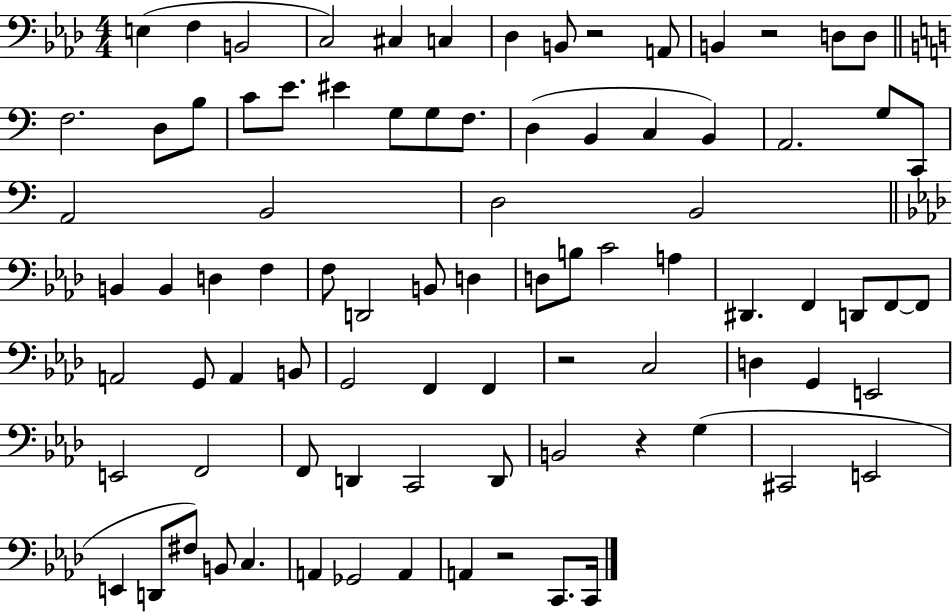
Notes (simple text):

E3/q F3/q B2/h C3/h C#3/q C3/q Db3/q B2/e R/h A2/e B2/q R/h D3/e D3/e F3/h. D3/e B3/e C4/e E4/e. E#4/q G3/e G3/e F3/e. D3/q B2/q C3/q B2/q A2/h. G3/e C2/e A2/h B2/h D3/h B2/h B2/q B2/q D3/q F3/q F3/e D2/h B2/e D3/q D3/e B3/e C4/h A3/q D#2/q. F2/q D2/e F2/e F2/e A2/h G2/e A2/q B2/e G2/h F2/q F2/q R/h C3/h D3/q G2/q E2/h E2/h F2/h F2/e D2/q C2/h D2/e B2/h R/q G3/q C#2/h E2/h E2/q D2/e F#3/e B2/e C3/q. A2/q Gb2/h A2/q A2/q R/h C2/e. C2/s